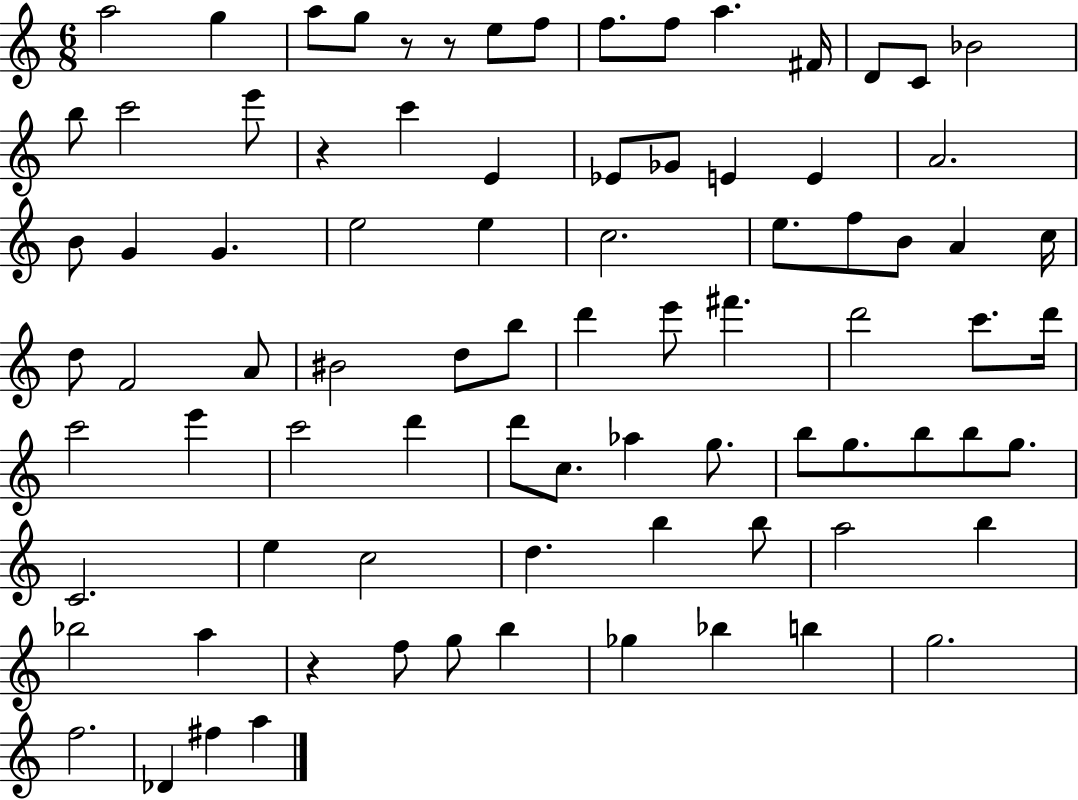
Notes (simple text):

A5/h G5/q A5/e G5/e R/e R/e E5/e F5/e F5/e. F5/e A5/q. F#4/s D4/e C4/e Bb4/h B5/e C6/h E6/e R/q C6/q E4/q Eb4/e Gb4/e E4/q E4/q A4/h. B4/e G4/q G4/q. E5/h E5/q C5/h. E5/e. F5/e B4/e A4/q C5/s D5/e F4/h A4/e B#4/h D5/e B5/e D6/q E6/e F#6/q. D6/h C6/e. D6/s C6/h E6/q C6/h D6/q D6/e C5/e. Ab5/q G5/e. B5/e G5/e. B5/e B5/e G5/e. C4/h. E5/q C5/h D5/q. B5/q B5/e A5/h B5/q Bb5/h A5/q R/q F5/e G5/e B5/q Gb5/q Bb5/q B5/q G5/h. F5/h. Db4/q F#5/q A5/q